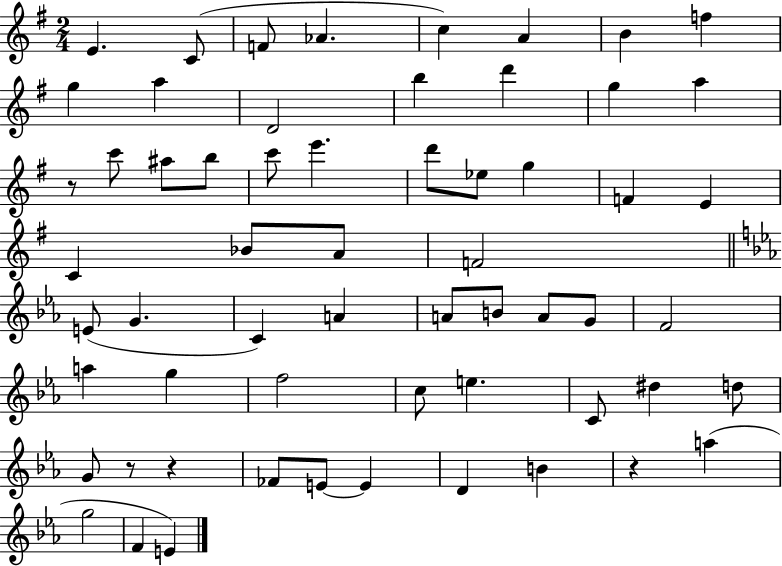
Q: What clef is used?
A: treble